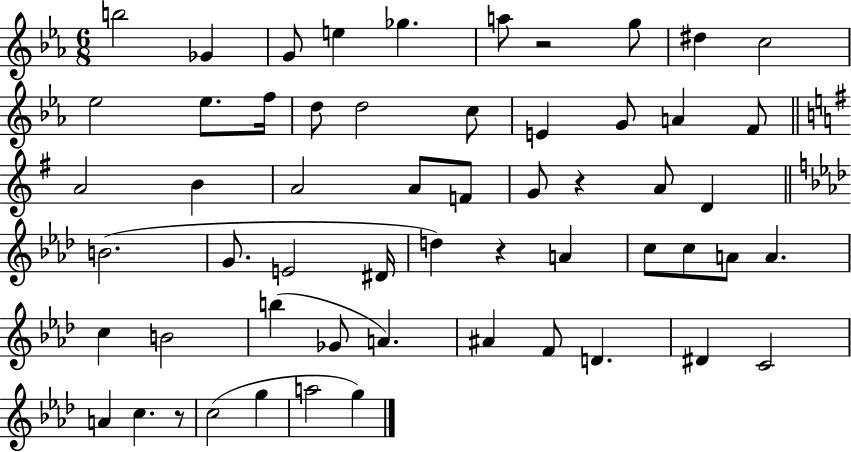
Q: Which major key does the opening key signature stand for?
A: Eb major